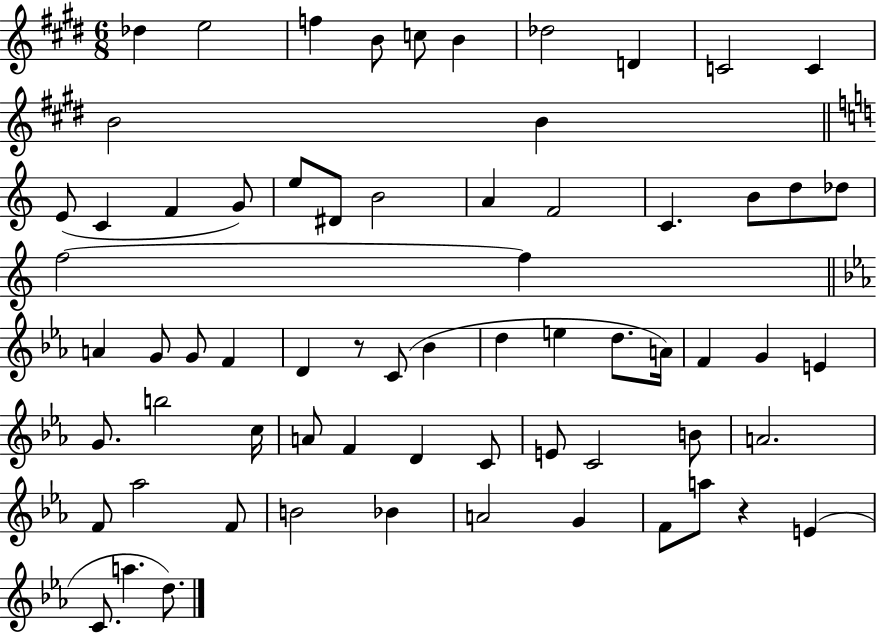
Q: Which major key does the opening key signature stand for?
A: E major